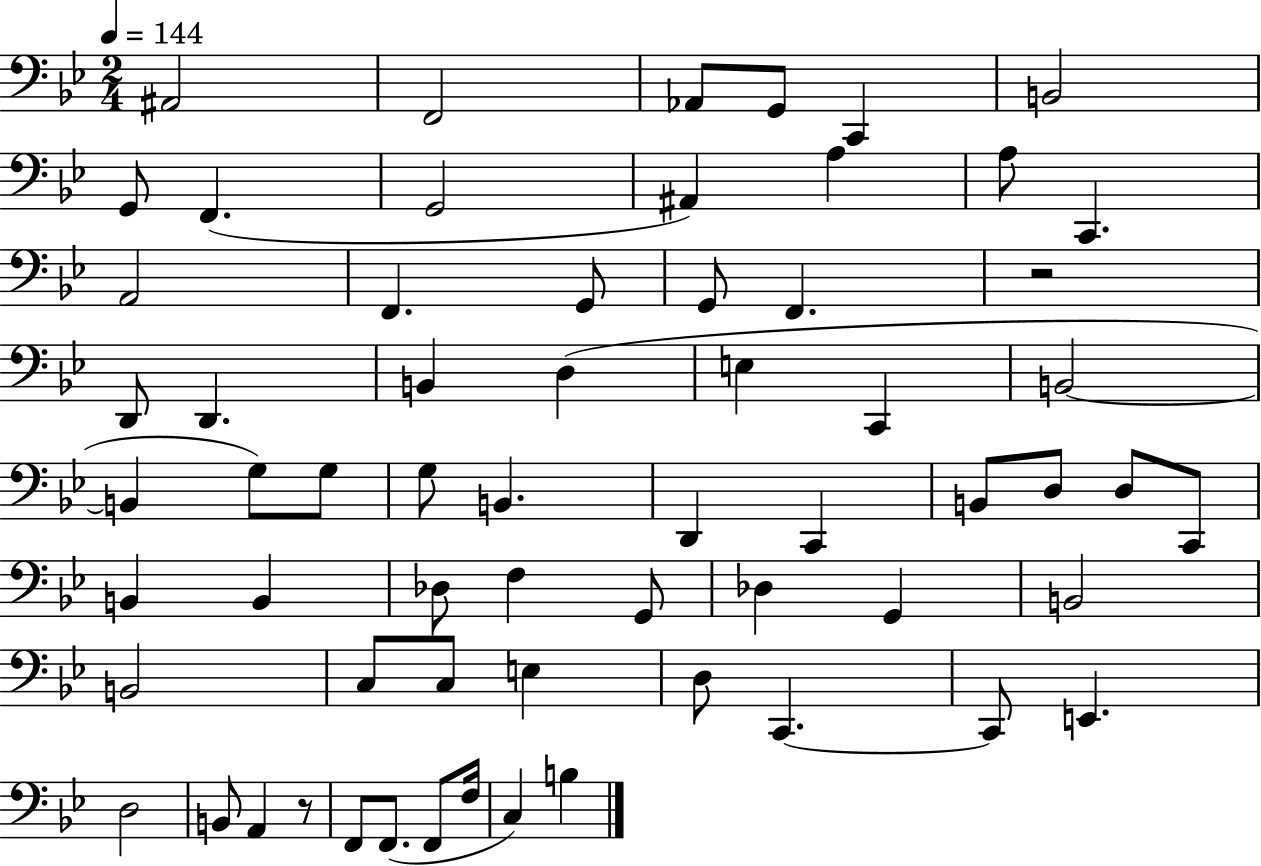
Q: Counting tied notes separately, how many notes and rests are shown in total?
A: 63